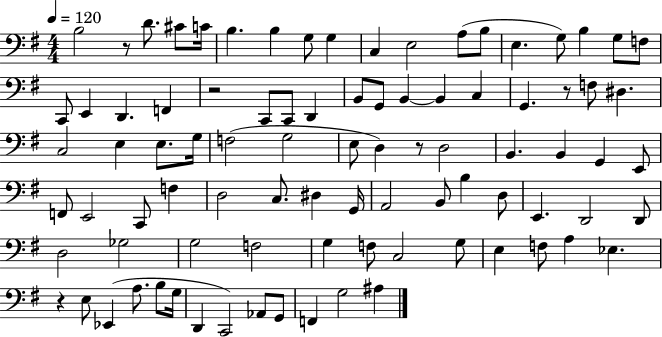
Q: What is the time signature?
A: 4/4